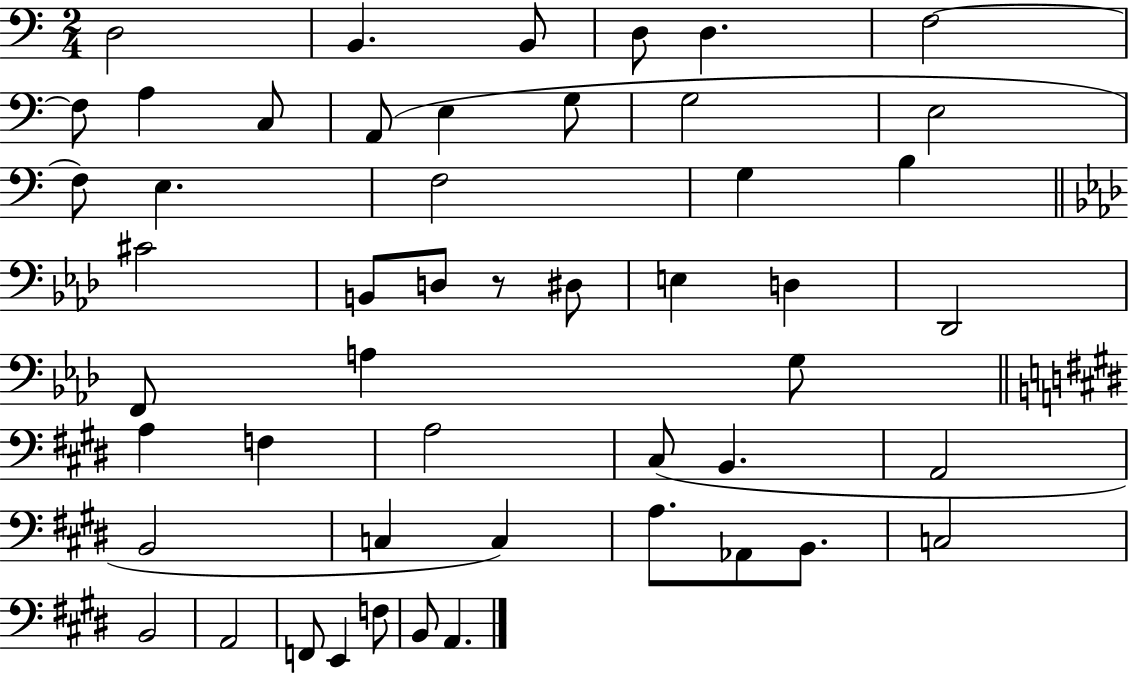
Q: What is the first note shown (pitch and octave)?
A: D3